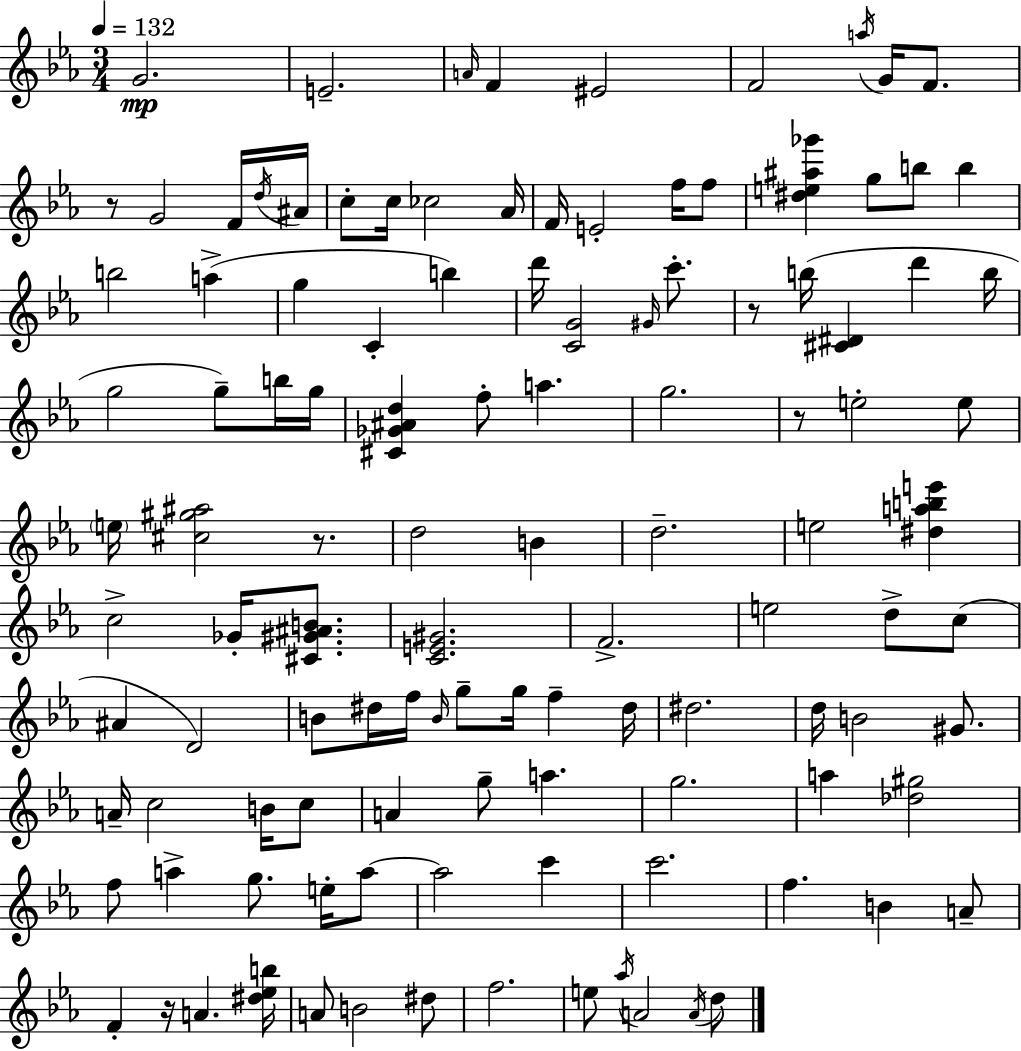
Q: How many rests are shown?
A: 5